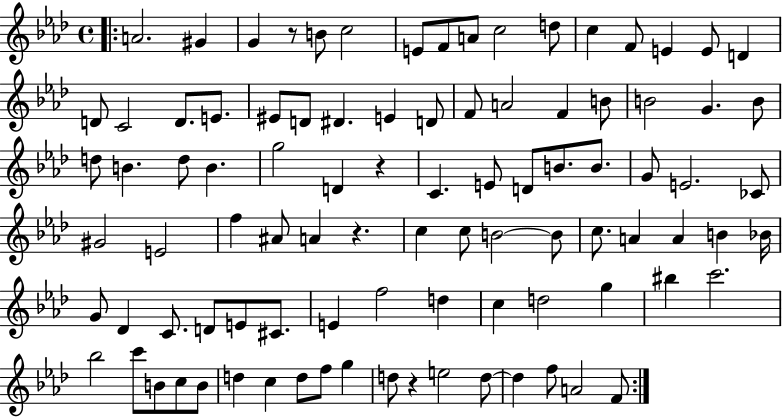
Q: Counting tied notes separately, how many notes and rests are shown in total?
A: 94